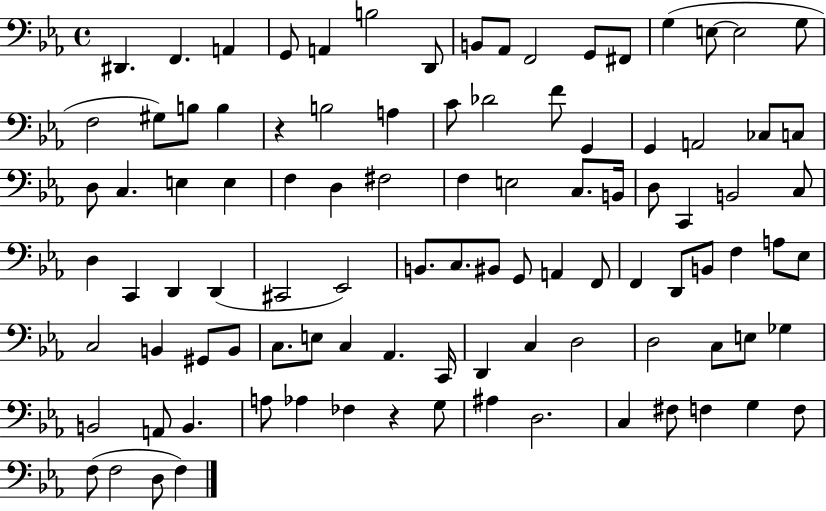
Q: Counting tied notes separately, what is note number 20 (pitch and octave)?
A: B3